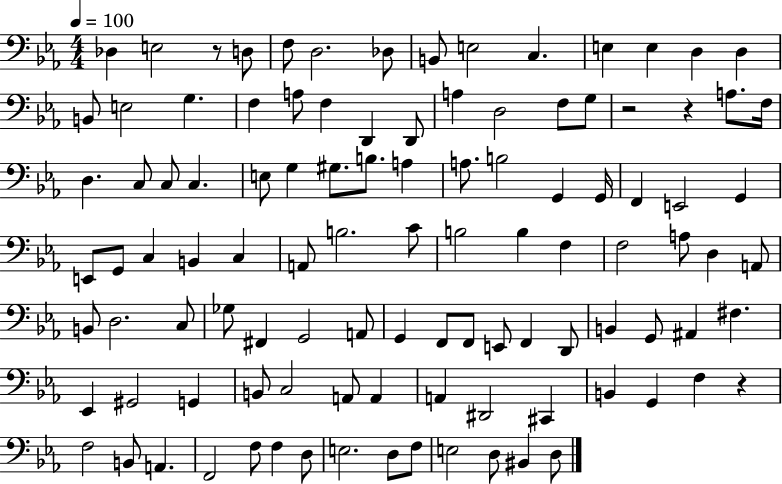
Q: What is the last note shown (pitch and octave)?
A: D3